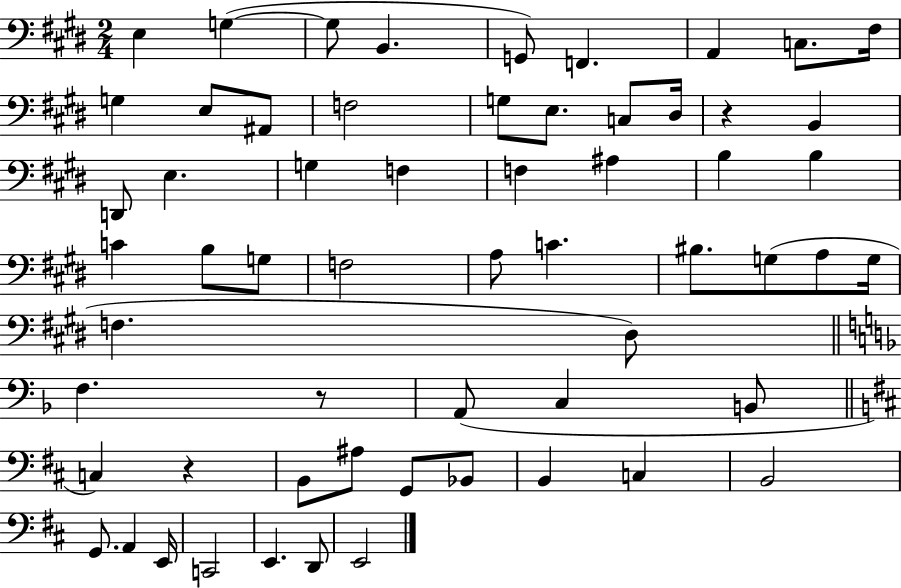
E3/q G3/q G3/e B2/q. G2/e F2/q. A2/q C3/e. F#3/s G3/q E3/e A#2/e F3/h G3/e E3/e. C3/e D#3/s R/q B2/q D2/e E3/q. G3/q F3/q F3/q A#3/q B3/q B3/q C4/q B3/e G3/e F3/h A3/e C4/q. B#3/e. G3/e A3/e G3/s F3/q. D#3/e F3/q. R/e A2/e C3/q B2/e C3/q R/q B2/e A#3/e G2/e Bb2/e B2/q C3/q B2/h G2/e. A2/q E2/s C2/h E2/q. D2/e E2/h